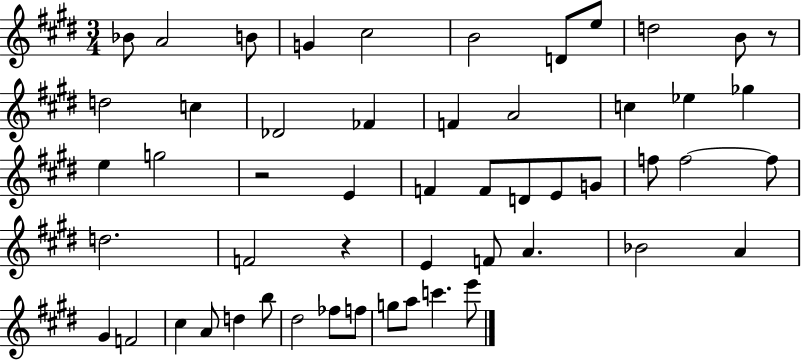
{
  \clef treble
  \numericTimeSignature
  \time 3/4
  \key e \major
  bes'8 a'2 b'8 | g'4 cis''2 | b'2 d'8 e''8 | d''2 b'8 r8 | \break d''2 c''4 | des'2 fes'4 | f'4 a'2 | c''4 ees''4 ges''4 | \break e''4 g''2 | r2 e'4 | f'4 f'8 d'8 e'8 g'8 | f''8 f''2~ f''8 | \break d''2. | f'2 r4 | e'4 f'8 a'4. | bes'2 a'4 | \break gis'4 f'2 | cis''4 a'8 d''4 b''8 | dis''2 fes''8 f''8 | g''8 a''8 c'''4. e'''8 | \break \bar "|."
}